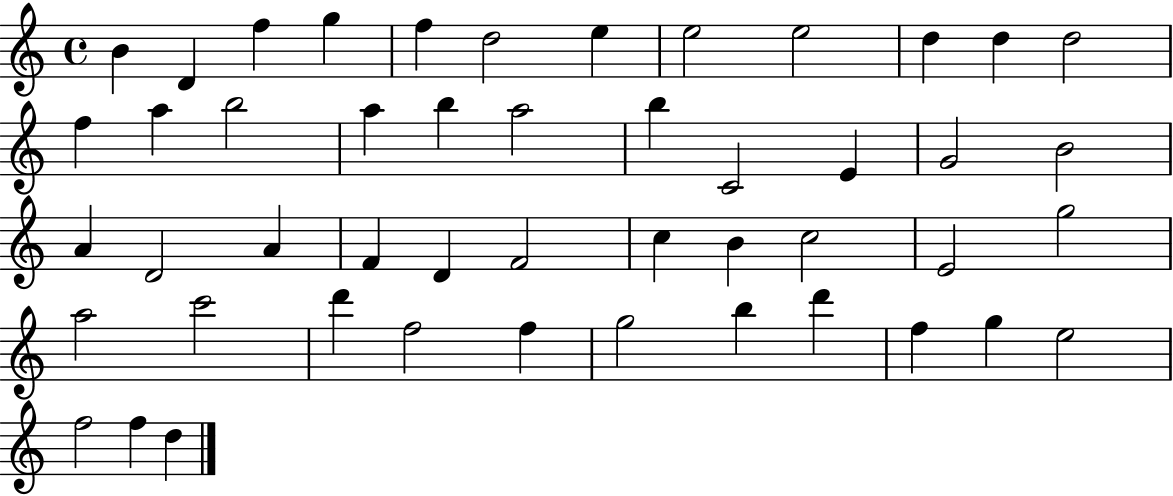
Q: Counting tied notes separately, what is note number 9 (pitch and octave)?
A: E5